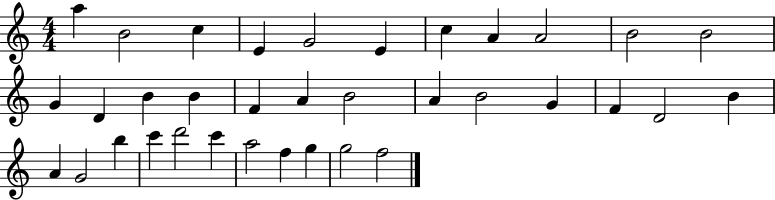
X:1
T:
M:4/4
L:1/8
K:C
a2 B4 c2 | E2 G4 E2 | c2 A2 A4 | B4 B4 |
G2 D2 B2 B2 | F2 A2 B4 | A2 B4 G2 | F2 D4 B2 |
A2 G4 b2 | c'2 d'4 c'2 | a4 f2 g2 | g4 f4 |]